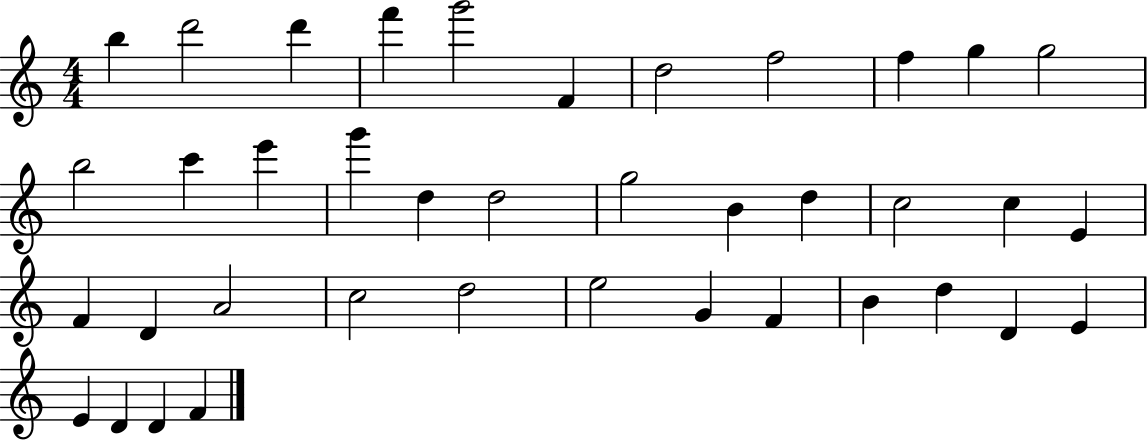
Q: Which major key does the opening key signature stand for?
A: C major